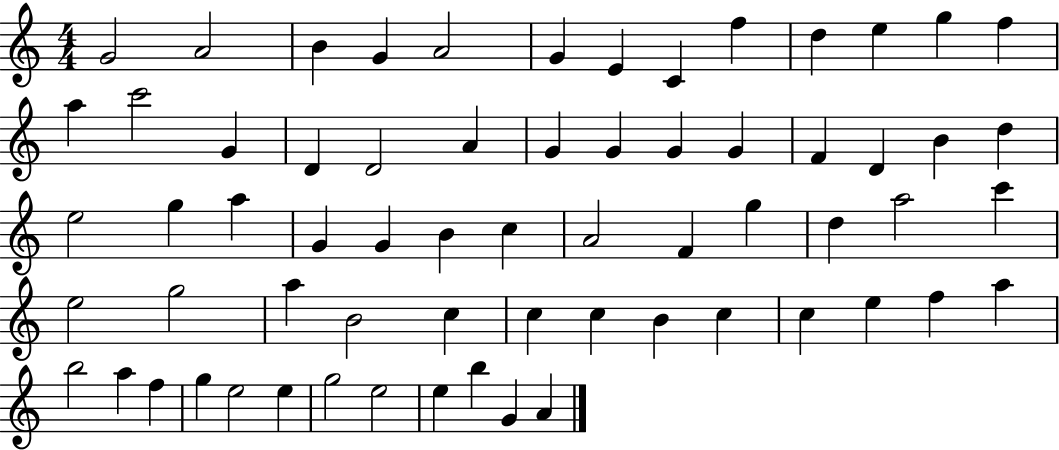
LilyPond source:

{
  \clef treble
  \numericTimeSignature
  \time 4/4
  \key c \major
  g'2 a'2 | b'4 g'4 a'2 | g'4 e'4 c'4 f''4 | d''4 e''4 g''4 f''4 | \break a''4 c'''2 g'4 | d'4 d'2 a'4 | g'4 g'4 g'4 g'4 | f'4 d'4 b'4 d''4 | \break e''2 g''4 a''4 | g'4 g'4 b'4 c''4 | a'2 f'4 g''4 | d''4 a''2 c'''4 | \break e''2 g''2 | a''4 b'2 c''4 | c''4 c''4 b'4 c''4 | c''4 e''4 f''4 a''4 | \break b''2 a''4 f''4 | g''4 e''2 e''4 | g''2 e''2 | e''4 b''4 g'4 a'4 | \break \bar "|."
}